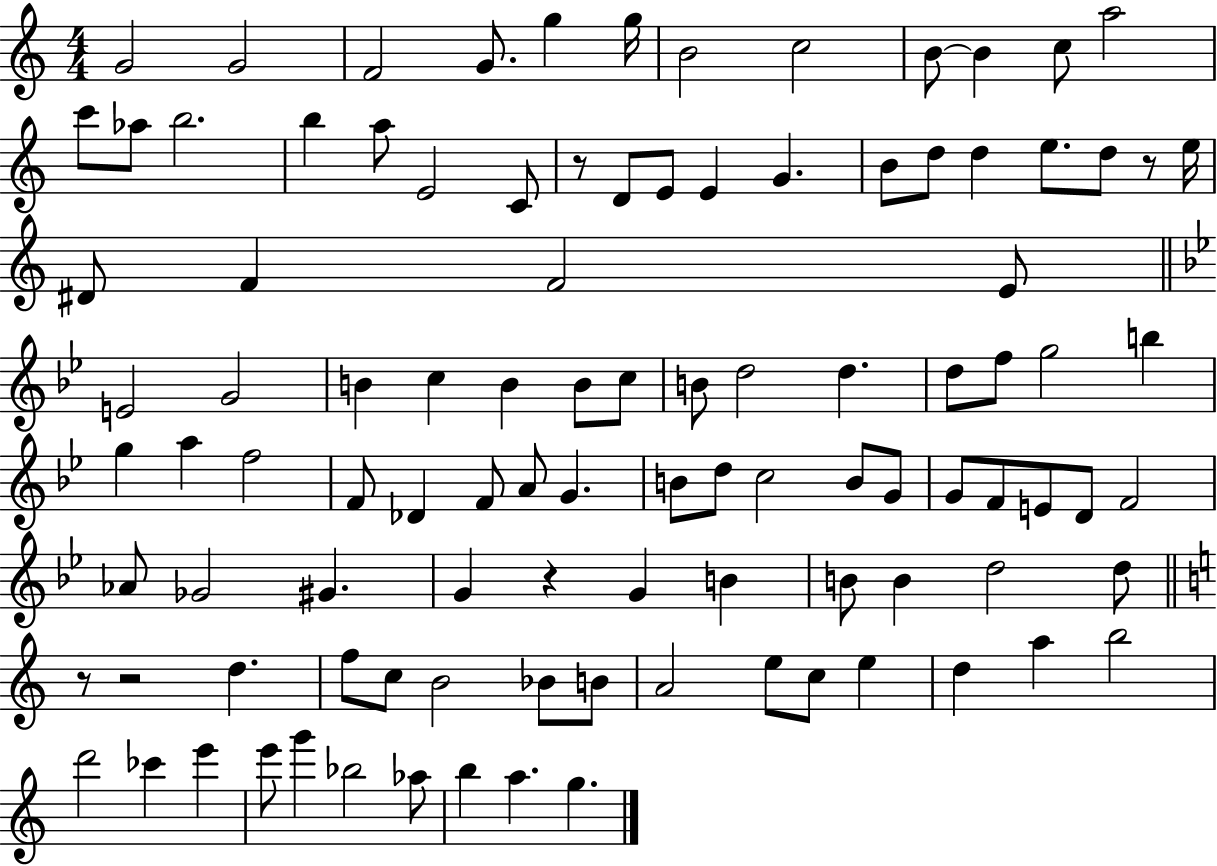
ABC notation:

X:1
T:
M:4/4
L:1/8
K:C
G4 G4 | F4 G3/2 g2 g/2 | B4 c4 | B- B2 c a4 |
c' _a b6 | b2 a E4 C | z D E E2 G3 | B d d2 e3/2 d z e/2 |
^D F2 F4 E ||
K:Gm
=E4 G4 | =B2 c2 =B2 =B c | =B d4 d3 | d f g4 =b2 |
g2 a2 f4 | F _D2 F A G3 | =B d c4 =B G | G F =E D F4 |
_A _G4 ^G3 | G2 z2 G2 =B2 | =B =B2 d4 d ||
K:Am
z z4 d3 | f c B4 _B =B | A4 e c e2 | d2 a2 b4 |
d'4 _c'2 e'2 | e' g'2 _b4 _a | b2 a3 g3 |]